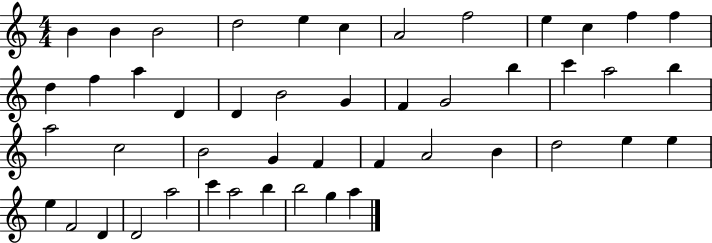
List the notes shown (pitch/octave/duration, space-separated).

B4/q B4/q B4/h D5/h E5/q C5/q A4/h F5/h E5/q C5/q F5/q F5/q D5/q F5/q A5/q D4/q D4/q B4/h G4/q F4/q G4/h B5/q C6/q A5/h B5/q A5/h C5/h B4/h G4/q F4/q F4/q A4/h B4/q D5/h E5/q E5/q E5/q F4/h D4/q D4/h A5/h C6/q A5/h B5/q B5/h G5/q A5/q